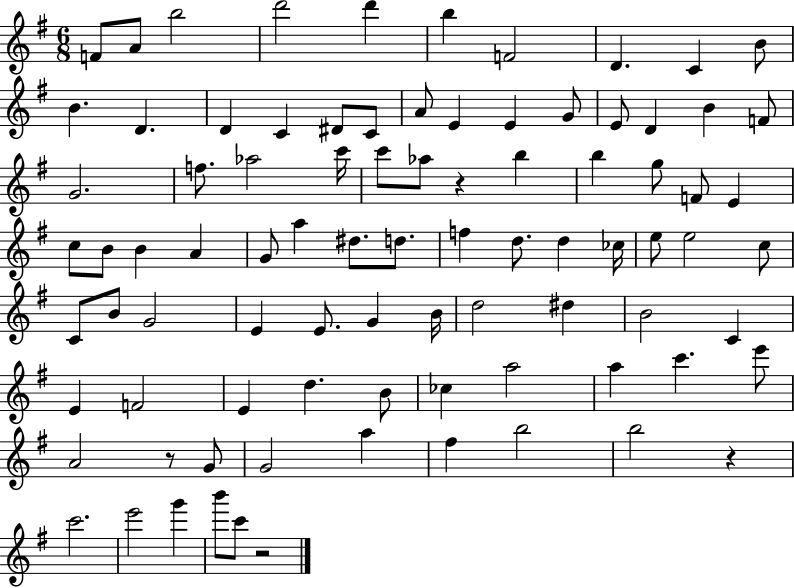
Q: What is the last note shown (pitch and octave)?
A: C6